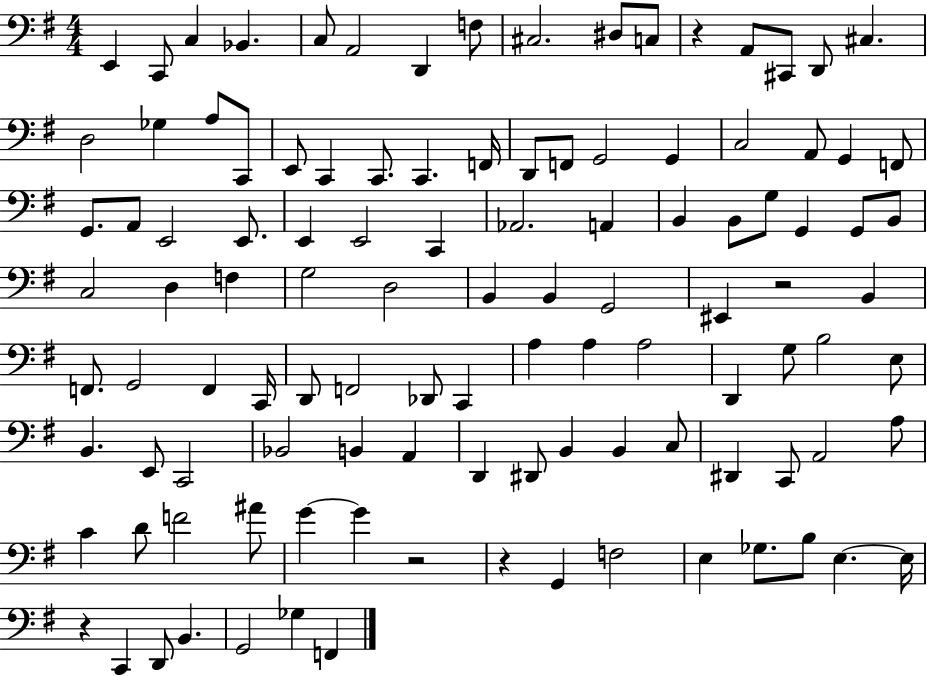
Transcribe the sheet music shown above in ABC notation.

X:1
T:
M:4/4
L:1/8
K:G clef=bass
E,,2 C,, C,2 _B,,3 | C, A,,4 D,,2 =F, | ^C,6 ^D, =C, | z2 A,, ^C,, D,, ^C,3 |
D,4 _G,2 A, C,, | E,, C,,2 C,,3/2 C,,3 =F,,/2 | D,, =F,, G,,4 G,,2 | C,4 A,, G,,2 =F,, |
G,,3/2 A,, E,,4 E,,3/2 | E,,2 E,,4 C,,2 | _A,,6 =A,,2 | B,,2 B,, G, G,,2 G,, B,, |
C,4 D,2 =F,2 | G,4 D,4 | B,,2 B,,2 G,,4 | ^E,,2 z4 B,,2 |
=F,,3/2 G,,4 =F,,2 C,,/2 | D,, =F,,4 _D,, C,,2 | A,2 A,2 A,4 | D,,2 G, B,4 E, |
B,,3 E,, C,,4 | _B,,4 =B,,2 A,,2 | D,,2 ^D,, B,,2 B,,2 C, | ^D,,2 C,, A,,4 A, |
C2 D =F4 ^A | G2- G2 z4 | z2 G,,2 =F,4 | E,2 _G,3/2 B, E,3- E,/2 |
z2 C,,2 D,, B,,3 | G,,4 _G,2 =F,,2 |]